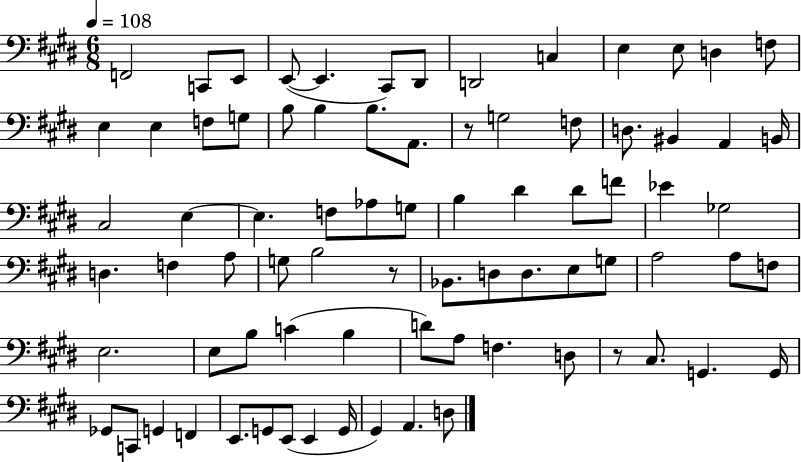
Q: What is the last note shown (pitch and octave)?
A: D3